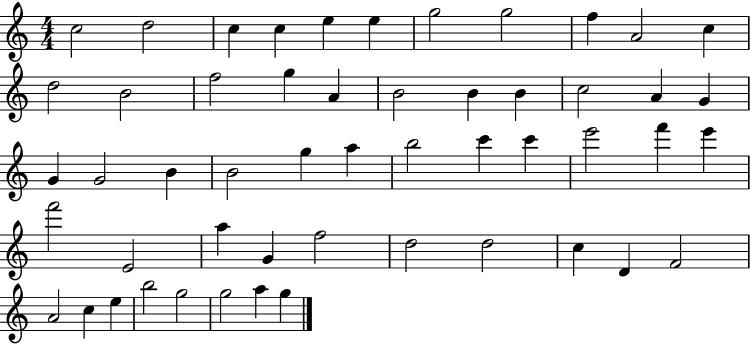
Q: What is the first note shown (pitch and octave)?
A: C5